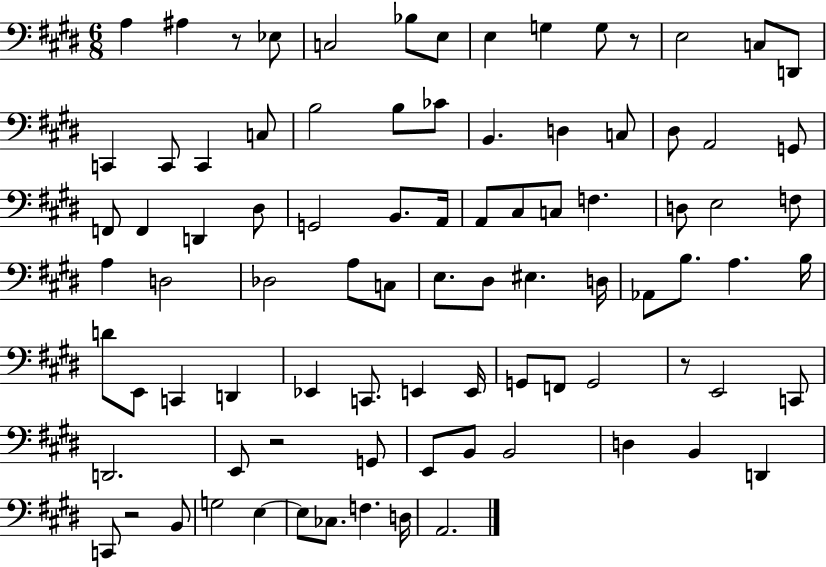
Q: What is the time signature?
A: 6/8